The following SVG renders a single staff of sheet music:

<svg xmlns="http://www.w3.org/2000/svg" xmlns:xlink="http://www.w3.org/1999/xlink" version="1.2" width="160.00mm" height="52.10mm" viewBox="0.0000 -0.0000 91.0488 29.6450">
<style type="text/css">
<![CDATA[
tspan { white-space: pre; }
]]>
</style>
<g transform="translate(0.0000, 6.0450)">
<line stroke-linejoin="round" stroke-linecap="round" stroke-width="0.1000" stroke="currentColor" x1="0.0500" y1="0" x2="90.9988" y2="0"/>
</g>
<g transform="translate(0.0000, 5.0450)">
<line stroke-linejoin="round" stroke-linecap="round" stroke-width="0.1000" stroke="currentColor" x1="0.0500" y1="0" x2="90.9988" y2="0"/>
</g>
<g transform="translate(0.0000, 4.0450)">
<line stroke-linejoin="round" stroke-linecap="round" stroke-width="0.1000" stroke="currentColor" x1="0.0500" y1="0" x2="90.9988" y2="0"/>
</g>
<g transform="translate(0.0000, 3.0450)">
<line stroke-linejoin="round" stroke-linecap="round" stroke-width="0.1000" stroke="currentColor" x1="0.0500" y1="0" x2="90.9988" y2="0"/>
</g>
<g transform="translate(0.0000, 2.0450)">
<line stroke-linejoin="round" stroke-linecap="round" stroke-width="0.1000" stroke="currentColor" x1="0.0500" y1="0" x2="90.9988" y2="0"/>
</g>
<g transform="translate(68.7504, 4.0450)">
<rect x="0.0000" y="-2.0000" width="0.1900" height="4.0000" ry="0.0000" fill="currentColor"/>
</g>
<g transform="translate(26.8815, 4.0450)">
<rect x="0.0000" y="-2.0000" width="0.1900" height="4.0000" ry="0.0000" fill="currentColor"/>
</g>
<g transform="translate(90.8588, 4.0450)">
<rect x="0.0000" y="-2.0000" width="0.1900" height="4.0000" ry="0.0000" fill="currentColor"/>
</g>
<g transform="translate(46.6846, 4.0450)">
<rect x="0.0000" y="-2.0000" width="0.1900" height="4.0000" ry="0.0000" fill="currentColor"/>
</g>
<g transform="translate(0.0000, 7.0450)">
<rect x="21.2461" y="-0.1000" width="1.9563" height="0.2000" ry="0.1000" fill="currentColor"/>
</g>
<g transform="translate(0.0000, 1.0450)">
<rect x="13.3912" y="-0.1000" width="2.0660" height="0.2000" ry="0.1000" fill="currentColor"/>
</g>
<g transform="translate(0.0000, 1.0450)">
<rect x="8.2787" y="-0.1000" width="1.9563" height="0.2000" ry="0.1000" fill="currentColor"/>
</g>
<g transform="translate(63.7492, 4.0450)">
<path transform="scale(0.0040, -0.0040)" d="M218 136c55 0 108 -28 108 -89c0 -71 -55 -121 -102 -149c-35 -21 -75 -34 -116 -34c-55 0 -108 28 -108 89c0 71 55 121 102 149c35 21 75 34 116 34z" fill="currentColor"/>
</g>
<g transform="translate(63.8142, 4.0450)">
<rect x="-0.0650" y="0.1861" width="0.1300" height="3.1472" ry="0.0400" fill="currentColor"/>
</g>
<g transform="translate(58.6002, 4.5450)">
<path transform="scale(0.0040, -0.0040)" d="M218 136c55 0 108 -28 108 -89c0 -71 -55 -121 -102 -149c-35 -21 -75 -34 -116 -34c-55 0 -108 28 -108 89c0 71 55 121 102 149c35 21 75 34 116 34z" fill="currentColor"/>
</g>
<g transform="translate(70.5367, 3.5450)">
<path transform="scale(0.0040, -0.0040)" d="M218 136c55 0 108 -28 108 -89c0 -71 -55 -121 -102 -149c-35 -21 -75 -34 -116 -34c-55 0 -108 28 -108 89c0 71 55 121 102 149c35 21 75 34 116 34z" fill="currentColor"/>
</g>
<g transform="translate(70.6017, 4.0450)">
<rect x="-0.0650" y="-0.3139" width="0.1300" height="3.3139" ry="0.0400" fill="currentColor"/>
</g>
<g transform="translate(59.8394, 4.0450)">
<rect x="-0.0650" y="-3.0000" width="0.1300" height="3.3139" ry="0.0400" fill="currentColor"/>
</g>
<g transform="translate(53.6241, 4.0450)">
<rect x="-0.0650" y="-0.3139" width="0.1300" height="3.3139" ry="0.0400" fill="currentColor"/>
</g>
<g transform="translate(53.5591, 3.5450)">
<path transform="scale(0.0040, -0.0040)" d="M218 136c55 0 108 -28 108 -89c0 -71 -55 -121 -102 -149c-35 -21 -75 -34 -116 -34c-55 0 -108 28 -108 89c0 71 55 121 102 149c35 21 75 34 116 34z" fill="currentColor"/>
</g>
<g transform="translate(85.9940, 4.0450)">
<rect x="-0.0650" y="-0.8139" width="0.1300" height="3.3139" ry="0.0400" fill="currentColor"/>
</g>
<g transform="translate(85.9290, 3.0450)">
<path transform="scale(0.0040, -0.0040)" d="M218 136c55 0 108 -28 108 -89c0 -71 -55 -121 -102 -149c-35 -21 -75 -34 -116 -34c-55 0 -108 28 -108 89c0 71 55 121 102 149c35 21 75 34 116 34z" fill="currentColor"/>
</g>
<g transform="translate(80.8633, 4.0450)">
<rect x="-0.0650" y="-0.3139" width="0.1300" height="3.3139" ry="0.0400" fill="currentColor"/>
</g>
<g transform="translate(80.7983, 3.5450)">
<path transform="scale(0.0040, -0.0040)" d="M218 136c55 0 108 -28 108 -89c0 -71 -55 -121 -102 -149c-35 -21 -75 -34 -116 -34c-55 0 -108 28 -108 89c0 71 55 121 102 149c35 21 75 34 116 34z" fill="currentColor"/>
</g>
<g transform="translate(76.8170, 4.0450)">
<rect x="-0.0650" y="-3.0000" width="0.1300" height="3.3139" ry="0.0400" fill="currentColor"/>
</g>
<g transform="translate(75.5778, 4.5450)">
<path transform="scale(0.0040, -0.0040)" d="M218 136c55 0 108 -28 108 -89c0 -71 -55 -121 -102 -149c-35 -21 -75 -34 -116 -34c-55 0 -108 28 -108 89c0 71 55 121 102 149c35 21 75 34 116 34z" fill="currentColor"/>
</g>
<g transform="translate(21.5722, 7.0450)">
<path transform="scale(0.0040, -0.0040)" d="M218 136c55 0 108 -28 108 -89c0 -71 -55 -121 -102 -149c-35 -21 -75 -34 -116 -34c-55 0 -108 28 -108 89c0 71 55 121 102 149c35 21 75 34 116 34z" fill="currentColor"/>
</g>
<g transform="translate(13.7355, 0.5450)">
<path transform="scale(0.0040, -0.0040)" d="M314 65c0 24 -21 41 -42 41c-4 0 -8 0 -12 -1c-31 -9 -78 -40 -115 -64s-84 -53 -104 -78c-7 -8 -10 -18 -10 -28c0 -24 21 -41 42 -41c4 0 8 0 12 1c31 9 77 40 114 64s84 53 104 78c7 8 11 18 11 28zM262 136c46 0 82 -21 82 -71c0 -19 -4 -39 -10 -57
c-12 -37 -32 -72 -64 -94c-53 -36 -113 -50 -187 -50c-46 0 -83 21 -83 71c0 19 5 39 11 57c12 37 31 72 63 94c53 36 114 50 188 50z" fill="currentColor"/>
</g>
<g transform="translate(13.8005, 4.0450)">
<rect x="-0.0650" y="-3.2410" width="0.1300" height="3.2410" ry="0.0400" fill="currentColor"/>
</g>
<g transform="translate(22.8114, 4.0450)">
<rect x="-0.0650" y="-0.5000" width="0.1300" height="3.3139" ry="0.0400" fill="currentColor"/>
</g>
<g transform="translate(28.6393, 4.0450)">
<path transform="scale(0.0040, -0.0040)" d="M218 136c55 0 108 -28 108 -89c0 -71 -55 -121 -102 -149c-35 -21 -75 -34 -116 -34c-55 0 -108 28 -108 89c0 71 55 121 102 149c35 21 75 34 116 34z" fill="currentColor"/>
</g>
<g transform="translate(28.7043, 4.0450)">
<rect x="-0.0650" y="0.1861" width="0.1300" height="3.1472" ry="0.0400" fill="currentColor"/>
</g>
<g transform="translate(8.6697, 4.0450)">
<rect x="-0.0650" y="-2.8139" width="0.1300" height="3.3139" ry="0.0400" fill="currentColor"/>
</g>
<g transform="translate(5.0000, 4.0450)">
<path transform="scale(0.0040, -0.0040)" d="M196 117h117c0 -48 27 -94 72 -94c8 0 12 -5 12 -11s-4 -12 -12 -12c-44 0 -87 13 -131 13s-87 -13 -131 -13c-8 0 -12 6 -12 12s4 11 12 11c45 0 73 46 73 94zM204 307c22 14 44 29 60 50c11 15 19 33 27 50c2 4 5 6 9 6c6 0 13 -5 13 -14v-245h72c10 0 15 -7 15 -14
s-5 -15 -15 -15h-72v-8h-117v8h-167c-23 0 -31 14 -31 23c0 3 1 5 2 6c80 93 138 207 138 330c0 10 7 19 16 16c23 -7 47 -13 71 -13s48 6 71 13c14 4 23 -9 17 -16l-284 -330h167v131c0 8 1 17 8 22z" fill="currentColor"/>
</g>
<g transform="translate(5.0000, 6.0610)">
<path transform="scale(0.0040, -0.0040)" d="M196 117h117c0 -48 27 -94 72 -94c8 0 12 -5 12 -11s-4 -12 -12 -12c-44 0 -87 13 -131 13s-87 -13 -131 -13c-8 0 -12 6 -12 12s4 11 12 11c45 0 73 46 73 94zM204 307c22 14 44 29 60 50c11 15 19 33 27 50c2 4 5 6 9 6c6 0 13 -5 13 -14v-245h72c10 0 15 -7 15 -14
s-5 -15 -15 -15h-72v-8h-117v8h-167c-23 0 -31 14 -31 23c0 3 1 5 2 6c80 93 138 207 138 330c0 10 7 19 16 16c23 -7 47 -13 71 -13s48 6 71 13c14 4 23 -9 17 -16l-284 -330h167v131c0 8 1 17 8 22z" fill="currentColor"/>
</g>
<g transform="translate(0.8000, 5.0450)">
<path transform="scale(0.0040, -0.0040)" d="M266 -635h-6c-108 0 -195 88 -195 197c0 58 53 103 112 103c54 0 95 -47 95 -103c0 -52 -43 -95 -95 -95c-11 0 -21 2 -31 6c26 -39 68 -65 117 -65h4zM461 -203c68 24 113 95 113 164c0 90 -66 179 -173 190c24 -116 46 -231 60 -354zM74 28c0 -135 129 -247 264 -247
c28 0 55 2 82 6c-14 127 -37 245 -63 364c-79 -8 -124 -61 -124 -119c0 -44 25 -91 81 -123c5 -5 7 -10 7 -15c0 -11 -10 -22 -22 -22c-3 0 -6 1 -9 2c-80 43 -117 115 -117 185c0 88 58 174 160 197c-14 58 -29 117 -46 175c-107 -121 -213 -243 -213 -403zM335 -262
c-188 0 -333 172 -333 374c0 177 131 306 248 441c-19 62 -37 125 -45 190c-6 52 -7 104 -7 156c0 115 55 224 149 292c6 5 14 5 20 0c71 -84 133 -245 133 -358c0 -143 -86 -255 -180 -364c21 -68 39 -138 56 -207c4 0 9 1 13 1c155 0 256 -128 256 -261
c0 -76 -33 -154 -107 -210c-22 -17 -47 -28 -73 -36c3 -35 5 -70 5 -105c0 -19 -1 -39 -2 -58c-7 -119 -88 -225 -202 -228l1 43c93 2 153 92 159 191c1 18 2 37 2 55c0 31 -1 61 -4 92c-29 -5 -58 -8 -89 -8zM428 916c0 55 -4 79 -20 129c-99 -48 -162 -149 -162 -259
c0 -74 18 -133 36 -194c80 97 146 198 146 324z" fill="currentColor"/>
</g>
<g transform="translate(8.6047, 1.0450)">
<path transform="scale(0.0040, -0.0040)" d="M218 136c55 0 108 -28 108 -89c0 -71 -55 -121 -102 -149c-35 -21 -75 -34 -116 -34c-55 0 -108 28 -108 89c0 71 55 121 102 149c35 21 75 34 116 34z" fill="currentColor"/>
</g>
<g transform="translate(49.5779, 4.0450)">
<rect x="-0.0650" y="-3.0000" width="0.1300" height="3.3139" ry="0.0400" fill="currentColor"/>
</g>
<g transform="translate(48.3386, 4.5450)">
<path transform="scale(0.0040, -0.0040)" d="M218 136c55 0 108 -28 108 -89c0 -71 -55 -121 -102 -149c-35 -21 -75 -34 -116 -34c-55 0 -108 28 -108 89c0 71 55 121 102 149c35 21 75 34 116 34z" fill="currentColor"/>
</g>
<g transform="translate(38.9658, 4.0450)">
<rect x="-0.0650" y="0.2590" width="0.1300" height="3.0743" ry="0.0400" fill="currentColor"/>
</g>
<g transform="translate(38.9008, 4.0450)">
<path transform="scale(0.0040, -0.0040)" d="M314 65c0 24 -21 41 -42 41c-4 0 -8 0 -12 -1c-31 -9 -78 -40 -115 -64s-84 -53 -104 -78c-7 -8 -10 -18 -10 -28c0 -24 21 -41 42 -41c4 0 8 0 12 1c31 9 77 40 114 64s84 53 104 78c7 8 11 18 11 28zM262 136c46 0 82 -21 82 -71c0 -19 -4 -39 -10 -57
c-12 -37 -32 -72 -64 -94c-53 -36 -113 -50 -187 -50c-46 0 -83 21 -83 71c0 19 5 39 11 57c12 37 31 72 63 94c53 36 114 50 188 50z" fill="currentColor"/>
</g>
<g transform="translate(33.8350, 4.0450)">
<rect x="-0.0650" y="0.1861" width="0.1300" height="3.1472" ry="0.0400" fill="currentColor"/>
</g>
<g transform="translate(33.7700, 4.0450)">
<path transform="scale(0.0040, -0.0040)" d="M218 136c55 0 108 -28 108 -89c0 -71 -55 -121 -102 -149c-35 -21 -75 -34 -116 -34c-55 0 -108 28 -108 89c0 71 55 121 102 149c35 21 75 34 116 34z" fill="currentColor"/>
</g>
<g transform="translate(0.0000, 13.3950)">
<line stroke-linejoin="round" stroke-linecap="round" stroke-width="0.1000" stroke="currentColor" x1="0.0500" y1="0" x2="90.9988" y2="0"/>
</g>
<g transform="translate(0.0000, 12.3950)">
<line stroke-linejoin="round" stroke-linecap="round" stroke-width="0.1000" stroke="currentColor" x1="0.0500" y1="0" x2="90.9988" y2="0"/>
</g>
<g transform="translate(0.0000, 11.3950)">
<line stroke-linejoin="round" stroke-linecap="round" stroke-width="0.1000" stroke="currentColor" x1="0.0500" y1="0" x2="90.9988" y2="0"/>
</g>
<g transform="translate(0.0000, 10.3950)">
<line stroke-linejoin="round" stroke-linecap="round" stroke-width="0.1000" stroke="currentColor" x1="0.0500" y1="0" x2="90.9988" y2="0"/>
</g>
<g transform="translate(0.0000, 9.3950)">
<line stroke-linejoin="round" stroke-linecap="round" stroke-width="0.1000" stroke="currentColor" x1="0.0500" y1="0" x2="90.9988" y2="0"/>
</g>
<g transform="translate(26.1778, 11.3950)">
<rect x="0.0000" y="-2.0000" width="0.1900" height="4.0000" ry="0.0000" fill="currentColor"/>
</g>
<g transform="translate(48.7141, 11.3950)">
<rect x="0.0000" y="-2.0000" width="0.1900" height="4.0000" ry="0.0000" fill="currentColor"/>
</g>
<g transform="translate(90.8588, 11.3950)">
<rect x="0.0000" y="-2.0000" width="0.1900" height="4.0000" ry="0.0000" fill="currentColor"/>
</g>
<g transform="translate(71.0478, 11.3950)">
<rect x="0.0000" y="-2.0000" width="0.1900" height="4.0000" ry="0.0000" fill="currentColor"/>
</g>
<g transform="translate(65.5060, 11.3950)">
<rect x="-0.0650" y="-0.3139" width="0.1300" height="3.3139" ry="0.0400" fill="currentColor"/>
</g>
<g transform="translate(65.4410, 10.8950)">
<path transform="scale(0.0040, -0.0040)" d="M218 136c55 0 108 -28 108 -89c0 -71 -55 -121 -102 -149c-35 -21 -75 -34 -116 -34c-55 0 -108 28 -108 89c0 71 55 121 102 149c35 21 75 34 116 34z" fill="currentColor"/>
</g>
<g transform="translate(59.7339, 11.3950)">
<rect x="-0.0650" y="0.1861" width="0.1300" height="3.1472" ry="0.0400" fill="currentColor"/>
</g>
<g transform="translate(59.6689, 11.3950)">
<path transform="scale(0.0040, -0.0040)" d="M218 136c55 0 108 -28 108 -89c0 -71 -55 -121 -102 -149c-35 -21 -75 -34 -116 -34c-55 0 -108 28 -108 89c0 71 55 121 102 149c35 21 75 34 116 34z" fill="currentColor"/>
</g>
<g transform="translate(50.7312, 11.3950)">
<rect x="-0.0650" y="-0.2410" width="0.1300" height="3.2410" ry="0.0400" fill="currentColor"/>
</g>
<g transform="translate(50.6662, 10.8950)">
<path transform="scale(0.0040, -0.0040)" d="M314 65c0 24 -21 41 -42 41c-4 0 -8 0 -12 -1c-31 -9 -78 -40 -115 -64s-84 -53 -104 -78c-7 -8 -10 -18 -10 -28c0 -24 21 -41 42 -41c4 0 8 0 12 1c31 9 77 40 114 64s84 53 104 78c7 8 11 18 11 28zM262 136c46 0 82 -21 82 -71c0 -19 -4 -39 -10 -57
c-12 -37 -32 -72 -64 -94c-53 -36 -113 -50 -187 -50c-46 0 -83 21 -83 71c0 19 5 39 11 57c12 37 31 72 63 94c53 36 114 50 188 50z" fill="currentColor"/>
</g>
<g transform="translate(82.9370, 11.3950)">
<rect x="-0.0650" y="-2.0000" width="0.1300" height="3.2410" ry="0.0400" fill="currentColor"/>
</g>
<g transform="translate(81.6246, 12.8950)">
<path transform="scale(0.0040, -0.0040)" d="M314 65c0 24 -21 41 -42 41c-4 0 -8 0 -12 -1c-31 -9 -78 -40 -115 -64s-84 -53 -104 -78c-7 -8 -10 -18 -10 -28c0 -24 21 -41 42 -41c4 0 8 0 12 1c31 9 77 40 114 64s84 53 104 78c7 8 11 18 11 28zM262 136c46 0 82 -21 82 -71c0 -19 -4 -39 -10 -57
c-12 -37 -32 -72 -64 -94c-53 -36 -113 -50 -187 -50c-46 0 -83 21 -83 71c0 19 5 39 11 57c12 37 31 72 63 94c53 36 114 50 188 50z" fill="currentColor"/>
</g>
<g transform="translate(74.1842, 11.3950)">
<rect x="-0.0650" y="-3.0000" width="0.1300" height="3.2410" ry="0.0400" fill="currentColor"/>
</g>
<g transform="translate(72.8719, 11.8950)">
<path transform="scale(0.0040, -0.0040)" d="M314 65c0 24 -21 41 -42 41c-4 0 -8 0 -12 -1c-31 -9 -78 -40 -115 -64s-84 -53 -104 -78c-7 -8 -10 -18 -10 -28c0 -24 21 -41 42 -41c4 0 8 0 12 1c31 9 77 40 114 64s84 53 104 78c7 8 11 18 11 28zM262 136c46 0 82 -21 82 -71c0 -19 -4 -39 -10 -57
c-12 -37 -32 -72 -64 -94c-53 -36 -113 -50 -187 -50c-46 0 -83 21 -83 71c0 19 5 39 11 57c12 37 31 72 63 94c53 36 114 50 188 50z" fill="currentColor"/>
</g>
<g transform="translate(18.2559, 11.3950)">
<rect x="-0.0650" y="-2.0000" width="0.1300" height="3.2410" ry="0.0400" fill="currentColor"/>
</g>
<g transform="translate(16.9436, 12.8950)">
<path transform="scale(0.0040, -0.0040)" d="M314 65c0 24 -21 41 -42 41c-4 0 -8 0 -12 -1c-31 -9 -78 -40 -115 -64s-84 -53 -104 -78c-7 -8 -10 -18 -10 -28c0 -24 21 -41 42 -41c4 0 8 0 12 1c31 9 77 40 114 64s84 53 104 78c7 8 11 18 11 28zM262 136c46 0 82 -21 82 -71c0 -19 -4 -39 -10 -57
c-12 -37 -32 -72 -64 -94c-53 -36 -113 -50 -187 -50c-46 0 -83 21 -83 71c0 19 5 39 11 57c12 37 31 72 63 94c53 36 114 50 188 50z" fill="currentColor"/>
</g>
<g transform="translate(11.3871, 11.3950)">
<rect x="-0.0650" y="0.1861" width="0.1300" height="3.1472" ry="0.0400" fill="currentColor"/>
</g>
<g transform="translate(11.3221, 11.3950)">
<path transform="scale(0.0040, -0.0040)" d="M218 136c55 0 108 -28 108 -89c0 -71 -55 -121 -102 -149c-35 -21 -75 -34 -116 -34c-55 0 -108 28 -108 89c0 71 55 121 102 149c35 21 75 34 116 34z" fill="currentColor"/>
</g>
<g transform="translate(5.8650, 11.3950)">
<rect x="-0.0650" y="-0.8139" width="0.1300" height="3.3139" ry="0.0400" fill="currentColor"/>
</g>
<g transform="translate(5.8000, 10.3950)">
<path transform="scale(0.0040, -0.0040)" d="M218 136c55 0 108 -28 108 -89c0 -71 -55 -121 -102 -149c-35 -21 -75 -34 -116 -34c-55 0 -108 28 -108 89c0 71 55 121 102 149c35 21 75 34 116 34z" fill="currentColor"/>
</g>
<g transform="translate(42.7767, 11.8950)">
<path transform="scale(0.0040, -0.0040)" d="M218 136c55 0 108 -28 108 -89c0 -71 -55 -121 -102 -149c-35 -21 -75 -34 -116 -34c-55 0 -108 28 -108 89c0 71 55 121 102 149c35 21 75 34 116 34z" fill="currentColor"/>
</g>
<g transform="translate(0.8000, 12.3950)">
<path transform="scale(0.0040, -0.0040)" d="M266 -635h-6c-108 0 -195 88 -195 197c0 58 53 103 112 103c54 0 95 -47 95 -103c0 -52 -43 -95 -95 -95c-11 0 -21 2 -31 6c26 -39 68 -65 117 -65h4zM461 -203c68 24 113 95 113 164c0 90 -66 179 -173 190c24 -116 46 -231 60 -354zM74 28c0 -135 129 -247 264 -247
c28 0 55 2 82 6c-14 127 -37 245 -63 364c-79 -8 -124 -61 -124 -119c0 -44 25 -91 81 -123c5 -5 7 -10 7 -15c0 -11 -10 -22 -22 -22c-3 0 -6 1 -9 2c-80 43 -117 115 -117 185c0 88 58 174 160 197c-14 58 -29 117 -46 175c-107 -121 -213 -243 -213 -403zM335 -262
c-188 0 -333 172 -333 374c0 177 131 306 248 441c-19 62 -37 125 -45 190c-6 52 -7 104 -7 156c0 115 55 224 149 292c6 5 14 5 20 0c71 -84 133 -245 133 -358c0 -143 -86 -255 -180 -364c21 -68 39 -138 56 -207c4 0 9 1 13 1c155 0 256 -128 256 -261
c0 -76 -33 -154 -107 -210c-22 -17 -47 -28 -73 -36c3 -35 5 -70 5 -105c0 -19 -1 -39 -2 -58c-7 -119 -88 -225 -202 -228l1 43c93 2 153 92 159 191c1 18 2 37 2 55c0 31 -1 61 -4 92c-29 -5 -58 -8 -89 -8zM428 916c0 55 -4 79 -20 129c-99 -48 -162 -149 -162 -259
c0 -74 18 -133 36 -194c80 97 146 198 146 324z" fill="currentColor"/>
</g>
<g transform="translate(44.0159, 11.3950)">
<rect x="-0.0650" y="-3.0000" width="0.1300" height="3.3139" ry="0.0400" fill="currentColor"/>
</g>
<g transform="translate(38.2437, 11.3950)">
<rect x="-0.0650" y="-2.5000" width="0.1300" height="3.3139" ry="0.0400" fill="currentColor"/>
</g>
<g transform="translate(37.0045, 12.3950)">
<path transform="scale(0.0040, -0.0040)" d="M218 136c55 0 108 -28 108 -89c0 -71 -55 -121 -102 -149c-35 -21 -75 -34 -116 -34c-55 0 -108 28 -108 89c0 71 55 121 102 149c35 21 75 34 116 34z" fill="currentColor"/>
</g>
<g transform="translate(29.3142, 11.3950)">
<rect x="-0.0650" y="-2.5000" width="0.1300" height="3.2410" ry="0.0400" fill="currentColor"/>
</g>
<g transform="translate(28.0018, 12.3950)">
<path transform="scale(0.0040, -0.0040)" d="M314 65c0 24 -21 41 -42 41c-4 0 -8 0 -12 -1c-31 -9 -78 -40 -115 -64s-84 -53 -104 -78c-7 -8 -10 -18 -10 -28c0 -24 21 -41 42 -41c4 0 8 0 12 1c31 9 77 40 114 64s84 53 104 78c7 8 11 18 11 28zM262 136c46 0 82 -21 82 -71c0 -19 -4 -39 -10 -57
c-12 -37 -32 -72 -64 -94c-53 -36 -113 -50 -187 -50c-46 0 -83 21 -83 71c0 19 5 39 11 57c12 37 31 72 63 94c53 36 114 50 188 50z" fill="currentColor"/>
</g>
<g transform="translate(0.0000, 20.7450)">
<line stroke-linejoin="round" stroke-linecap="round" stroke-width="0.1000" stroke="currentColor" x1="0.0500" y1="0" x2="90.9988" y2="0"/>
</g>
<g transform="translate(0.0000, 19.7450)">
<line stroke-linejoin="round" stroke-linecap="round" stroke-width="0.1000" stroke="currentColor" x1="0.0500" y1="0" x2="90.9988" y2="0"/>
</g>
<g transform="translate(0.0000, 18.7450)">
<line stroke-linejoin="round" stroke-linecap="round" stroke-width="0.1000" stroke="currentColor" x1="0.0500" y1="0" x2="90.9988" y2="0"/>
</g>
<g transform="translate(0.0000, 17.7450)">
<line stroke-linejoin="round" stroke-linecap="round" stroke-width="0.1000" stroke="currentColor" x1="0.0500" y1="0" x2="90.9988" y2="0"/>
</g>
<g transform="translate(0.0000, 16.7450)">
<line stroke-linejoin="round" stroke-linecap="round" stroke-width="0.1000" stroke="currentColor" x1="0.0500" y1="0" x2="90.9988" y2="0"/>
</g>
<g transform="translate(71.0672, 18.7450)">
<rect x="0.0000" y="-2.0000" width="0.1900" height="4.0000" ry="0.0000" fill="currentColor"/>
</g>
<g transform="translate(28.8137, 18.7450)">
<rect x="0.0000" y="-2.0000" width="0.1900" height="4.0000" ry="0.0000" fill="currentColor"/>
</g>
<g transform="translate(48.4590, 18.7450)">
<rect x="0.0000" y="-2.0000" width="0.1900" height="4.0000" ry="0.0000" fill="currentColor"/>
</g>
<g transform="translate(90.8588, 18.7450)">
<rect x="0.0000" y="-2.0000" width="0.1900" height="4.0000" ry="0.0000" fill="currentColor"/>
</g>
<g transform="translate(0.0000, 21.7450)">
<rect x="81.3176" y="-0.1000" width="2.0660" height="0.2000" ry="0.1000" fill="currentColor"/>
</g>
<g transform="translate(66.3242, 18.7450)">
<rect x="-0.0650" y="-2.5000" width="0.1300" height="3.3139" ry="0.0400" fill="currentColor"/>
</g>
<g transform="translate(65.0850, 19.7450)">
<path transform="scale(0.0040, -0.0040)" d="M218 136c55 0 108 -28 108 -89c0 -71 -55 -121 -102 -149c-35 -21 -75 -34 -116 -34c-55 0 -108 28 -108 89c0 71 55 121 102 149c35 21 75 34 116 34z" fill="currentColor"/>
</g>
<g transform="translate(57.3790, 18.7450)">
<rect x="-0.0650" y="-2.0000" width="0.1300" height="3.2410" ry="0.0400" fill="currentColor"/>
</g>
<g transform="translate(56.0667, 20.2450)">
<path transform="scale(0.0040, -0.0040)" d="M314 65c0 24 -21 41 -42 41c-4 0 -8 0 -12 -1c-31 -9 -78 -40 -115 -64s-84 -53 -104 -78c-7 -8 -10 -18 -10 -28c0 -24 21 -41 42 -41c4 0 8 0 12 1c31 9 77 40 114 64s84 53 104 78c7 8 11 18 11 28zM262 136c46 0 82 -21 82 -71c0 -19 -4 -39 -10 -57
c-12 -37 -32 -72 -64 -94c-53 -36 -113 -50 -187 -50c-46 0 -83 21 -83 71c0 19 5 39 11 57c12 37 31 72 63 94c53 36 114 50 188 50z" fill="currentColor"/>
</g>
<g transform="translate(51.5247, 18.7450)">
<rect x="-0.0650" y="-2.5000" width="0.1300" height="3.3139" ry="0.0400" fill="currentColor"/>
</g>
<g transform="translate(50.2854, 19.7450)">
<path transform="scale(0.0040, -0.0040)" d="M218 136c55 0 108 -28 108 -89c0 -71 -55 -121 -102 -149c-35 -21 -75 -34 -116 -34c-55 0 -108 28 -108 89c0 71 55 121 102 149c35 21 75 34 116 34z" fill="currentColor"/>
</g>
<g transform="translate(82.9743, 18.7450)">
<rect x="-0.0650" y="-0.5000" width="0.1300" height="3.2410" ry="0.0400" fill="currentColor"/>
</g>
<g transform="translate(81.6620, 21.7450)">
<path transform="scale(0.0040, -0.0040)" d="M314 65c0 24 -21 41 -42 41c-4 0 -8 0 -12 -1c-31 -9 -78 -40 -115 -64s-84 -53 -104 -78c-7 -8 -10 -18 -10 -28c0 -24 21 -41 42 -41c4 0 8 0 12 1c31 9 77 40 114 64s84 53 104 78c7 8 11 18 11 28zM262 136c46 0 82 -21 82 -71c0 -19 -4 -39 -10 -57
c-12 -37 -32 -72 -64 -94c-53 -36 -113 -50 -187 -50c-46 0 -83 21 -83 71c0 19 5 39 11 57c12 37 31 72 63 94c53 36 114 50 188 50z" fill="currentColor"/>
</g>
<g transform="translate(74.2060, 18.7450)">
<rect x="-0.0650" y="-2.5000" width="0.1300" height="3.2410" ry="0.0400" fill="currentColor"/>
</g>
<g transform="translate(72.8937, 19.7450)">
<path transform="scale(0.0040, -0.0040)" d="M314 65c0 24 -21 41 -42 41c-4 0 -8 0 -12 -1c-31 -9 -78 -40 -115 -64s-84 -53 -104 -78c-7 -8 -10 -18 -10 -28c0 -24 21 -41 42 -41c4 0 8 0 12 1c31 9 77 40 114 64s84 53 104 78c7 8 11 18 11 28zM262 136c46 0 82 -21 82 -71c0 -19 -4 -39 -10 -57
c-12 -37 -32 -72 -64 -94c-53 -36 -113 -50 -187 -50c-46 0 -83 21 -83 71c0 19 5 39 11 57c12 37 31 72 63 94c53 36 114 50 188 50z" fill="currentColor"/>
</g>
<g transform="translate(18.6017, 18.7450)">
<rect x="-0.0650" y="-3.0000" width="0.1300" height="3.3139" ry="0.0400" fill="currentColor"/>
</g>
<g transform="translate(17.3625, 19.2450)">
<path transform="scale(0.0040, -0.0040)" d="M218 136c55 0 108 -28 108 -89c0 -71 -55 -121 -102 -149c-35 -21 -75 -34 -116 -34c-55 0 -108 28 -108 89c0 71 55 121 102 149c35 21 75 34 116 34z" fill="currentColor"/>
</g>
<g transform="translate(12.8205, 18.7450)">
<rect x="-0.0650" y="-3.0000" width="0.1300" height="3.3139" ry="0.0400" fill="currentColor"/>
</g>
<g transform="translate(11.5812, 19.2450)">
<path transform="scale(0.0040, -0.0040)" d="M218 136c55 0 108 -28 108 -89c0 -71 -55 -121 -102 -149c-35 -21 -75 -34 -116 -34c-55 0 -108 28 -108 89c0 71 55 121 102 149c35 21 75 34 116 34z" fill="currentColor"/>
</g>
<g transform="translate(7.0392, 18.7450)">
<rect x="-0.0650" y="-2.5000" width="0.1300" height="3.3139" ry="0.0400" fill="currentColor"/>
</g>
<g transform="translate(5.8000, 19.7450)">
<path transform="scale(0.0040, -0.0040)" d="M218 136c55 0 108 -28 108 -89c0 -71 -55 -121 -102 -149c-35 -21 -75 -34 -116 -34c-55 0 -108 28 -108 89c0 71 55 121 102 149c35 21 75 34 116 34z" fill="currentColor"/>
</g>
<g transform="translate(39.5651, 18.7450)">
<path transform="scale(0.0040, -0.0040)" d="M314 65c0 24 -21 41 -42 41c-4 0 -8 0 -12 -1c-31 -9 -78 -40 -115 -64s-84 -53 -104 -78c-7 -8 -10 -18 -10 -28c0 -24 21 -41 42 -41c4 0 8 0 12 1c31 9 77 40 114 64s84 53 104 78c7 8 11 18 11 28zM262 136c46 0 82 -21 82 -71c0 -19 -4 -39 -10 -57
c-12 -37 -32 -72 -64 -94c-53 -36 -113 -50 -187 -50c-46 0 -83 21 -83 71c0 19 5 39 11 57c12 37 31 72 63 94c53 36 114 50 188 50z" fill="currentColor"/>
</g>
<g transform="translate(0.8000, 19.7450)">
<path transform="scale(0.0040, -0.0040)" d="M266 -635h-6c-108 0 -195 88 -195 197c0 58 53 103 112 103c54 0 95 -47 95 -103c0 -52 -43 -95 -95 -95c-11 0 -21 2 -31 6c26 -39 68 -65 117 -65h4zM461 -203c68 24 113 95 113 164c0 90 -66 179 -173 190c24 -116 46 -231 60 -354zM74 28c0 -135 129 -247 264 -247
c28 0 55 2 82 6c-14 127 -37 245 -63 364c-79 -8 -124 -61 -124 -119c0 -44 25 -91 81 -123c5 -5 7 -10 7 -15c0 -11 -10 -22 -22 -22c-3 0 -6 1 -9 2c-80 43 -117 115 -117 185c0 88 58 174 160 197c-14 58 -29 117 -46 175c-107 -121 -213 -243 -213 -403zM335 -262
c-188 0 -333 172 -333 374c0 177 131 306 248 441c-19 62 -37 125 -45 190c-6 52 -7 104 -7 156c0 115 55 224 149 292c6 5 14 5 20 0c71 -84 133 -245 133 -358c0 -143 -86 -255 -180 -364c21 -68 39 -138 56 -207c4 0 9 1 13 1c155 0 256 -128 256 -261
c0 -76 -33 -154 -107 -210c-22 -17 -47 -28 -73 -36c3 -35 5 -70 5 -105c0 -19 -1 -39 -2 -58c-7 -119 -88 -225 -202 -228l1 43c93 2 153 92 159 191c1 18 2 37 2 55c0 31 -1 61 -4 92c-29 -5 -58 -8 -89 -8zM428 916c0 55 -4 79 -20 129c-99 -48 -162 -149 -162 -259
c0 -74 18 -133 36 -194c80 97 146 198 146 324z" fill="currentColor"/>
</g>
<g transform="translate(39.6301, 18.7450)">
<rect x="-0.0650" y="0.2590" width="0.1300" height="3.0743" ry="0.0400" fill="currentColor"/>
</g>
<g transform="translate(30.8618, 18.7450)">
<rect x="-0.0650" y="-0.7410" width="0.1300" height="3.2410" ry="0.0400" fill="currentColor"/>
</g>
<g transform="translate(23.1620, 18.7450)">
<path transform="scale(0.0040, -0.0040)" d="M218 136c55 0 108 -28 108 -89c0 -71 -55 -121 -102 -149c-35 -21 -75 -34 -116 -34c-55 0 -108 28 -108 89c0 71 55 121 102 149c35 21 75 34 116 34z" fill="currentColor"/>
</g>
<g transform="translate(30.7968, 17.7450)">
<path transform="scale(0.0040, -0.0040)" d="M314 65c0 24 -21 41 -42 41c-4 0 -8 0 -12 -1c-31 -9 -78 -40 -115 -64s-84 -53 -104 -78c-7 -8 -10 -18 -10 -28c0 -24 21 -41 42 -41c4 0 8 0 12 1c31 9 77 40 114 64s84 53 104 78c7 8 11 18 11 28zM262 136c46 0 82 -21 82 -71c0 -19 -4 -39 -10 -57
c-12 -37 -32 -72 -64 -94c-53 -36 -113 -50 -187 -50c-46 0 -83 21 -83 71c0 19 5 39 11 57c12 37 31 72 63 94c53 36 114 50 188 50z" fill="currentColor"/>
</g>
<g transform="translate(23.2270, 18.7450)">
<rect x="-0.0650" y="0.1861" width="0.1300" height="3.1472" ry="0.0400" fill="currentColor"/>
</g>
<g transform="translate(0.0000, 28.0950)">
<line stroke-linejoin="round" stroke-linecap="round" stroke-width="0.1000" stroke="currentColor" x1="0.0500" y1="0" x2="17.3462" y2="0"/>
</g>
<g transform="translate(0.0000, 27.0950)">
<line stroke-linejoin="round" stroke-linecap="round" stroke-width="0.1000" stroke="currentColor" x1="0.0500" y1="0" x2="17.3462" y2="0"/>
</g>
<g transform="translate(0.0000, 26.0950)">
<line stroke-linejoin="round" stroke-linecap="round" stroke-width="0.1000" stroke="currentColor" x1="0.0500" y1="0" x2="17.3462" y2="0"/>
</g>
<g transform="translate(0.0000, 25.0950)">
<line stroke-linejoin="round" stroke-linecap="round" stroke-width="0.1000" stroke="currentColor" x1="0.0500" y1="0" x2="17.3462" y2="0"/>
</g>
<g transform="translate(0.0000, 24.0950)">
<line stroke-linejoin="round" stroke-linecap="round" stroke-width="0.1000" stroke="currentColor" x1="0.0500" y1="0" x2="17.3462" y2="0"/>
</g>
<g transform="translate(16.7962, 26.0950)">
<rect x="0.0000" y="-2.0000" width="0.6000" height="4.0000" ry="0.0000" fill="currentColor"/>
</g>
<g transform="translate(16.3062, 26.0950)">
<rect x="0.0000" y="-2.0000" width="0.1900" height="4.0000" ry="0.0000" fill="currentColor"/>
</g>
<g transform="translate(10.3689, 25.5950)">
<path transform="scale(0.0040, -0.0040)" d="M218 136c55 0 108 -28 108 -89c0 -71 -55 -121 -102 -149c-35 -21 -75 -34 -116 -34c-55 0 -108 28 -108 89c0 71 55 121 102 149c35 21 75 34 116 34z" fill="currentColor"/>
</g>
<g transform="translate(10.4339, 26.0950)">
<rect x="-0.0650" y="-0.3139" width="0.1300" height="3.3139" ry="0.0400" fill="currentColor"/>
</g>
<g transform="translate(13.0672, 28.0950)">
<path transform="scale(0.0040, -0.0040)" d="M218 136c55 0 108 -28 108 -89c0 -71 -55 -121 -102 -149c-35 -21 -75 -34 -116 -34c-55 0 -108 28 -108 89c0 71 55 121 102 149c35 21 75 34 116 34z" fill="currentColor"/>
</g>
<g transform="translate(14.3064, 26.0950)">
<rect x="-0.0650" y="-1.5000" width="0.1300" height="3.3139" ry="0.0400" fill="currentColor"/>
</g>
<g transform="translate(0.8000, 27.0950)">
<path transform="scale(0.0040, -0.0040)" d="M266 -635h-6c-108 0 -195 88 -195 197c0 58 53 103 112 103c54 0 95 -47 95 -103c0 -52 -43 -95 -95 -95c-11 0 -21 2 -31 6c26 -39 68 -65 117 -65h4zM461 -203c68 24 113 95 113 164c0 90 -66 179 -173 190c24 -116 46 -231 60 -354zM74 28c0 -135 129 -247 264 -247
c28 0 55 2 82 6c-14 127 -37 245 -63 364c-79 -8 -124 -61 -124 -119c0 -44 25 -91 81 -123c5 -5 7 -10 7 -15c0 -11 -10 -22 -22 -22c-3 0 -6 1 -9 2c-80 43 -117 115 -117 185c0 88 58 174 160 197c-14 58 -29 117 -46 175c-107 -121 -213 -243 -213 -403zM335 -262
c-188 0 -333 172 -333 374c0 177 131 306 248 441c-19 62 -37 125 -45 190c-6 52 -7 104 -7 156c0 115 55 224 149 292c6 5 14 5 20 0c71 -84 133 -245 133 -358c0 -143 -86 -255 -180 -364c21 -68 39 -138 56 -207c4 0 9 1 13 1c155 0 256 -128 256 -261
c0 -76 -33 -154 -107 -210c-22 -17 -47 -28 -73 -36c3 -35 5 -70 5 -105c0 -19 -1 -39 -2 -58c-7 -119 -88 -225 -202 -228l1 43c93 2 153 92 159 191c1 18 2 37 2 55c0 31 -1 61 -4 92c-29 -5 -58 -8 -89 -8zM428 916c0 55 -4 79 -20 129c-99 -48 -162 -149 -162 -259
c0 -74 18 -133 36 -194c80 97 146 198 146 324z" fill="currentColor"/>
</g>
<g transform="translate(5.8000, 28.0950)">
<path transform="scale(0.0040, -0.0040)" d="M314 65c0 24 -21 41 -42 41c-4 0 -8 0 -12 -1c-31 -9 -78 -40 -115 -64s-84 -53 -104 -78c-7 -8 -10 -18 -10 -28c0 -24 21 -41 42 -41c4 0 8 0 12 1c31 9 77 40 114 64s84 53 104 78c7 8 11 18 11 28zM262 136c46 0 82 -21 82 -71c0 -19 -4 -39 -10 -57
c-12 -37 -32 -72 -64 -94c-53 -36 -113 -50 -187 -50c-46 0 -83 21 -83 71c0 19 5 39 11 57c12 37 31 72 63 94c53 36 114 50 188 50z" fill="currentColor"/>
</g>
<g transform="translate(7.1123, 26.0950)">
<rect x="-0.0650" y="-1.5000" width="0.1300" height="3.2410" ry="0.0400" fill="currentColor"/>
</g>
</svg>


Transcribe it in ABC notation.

X:1
T:
M:4/4
L:1/8
K:C
a2 b4 C2 | B2 B2 B4 | A2 c2 A2 B2 | c2 A2 c2 d2 |
d2 B2 F4 | G4 G2 A2 | c4 B2 c2 | A4 F4 |
G2 A2 A2 B2 | d4 B4 | G2 F4 G2 | G4 C4 |
E4 c2 E2 |]